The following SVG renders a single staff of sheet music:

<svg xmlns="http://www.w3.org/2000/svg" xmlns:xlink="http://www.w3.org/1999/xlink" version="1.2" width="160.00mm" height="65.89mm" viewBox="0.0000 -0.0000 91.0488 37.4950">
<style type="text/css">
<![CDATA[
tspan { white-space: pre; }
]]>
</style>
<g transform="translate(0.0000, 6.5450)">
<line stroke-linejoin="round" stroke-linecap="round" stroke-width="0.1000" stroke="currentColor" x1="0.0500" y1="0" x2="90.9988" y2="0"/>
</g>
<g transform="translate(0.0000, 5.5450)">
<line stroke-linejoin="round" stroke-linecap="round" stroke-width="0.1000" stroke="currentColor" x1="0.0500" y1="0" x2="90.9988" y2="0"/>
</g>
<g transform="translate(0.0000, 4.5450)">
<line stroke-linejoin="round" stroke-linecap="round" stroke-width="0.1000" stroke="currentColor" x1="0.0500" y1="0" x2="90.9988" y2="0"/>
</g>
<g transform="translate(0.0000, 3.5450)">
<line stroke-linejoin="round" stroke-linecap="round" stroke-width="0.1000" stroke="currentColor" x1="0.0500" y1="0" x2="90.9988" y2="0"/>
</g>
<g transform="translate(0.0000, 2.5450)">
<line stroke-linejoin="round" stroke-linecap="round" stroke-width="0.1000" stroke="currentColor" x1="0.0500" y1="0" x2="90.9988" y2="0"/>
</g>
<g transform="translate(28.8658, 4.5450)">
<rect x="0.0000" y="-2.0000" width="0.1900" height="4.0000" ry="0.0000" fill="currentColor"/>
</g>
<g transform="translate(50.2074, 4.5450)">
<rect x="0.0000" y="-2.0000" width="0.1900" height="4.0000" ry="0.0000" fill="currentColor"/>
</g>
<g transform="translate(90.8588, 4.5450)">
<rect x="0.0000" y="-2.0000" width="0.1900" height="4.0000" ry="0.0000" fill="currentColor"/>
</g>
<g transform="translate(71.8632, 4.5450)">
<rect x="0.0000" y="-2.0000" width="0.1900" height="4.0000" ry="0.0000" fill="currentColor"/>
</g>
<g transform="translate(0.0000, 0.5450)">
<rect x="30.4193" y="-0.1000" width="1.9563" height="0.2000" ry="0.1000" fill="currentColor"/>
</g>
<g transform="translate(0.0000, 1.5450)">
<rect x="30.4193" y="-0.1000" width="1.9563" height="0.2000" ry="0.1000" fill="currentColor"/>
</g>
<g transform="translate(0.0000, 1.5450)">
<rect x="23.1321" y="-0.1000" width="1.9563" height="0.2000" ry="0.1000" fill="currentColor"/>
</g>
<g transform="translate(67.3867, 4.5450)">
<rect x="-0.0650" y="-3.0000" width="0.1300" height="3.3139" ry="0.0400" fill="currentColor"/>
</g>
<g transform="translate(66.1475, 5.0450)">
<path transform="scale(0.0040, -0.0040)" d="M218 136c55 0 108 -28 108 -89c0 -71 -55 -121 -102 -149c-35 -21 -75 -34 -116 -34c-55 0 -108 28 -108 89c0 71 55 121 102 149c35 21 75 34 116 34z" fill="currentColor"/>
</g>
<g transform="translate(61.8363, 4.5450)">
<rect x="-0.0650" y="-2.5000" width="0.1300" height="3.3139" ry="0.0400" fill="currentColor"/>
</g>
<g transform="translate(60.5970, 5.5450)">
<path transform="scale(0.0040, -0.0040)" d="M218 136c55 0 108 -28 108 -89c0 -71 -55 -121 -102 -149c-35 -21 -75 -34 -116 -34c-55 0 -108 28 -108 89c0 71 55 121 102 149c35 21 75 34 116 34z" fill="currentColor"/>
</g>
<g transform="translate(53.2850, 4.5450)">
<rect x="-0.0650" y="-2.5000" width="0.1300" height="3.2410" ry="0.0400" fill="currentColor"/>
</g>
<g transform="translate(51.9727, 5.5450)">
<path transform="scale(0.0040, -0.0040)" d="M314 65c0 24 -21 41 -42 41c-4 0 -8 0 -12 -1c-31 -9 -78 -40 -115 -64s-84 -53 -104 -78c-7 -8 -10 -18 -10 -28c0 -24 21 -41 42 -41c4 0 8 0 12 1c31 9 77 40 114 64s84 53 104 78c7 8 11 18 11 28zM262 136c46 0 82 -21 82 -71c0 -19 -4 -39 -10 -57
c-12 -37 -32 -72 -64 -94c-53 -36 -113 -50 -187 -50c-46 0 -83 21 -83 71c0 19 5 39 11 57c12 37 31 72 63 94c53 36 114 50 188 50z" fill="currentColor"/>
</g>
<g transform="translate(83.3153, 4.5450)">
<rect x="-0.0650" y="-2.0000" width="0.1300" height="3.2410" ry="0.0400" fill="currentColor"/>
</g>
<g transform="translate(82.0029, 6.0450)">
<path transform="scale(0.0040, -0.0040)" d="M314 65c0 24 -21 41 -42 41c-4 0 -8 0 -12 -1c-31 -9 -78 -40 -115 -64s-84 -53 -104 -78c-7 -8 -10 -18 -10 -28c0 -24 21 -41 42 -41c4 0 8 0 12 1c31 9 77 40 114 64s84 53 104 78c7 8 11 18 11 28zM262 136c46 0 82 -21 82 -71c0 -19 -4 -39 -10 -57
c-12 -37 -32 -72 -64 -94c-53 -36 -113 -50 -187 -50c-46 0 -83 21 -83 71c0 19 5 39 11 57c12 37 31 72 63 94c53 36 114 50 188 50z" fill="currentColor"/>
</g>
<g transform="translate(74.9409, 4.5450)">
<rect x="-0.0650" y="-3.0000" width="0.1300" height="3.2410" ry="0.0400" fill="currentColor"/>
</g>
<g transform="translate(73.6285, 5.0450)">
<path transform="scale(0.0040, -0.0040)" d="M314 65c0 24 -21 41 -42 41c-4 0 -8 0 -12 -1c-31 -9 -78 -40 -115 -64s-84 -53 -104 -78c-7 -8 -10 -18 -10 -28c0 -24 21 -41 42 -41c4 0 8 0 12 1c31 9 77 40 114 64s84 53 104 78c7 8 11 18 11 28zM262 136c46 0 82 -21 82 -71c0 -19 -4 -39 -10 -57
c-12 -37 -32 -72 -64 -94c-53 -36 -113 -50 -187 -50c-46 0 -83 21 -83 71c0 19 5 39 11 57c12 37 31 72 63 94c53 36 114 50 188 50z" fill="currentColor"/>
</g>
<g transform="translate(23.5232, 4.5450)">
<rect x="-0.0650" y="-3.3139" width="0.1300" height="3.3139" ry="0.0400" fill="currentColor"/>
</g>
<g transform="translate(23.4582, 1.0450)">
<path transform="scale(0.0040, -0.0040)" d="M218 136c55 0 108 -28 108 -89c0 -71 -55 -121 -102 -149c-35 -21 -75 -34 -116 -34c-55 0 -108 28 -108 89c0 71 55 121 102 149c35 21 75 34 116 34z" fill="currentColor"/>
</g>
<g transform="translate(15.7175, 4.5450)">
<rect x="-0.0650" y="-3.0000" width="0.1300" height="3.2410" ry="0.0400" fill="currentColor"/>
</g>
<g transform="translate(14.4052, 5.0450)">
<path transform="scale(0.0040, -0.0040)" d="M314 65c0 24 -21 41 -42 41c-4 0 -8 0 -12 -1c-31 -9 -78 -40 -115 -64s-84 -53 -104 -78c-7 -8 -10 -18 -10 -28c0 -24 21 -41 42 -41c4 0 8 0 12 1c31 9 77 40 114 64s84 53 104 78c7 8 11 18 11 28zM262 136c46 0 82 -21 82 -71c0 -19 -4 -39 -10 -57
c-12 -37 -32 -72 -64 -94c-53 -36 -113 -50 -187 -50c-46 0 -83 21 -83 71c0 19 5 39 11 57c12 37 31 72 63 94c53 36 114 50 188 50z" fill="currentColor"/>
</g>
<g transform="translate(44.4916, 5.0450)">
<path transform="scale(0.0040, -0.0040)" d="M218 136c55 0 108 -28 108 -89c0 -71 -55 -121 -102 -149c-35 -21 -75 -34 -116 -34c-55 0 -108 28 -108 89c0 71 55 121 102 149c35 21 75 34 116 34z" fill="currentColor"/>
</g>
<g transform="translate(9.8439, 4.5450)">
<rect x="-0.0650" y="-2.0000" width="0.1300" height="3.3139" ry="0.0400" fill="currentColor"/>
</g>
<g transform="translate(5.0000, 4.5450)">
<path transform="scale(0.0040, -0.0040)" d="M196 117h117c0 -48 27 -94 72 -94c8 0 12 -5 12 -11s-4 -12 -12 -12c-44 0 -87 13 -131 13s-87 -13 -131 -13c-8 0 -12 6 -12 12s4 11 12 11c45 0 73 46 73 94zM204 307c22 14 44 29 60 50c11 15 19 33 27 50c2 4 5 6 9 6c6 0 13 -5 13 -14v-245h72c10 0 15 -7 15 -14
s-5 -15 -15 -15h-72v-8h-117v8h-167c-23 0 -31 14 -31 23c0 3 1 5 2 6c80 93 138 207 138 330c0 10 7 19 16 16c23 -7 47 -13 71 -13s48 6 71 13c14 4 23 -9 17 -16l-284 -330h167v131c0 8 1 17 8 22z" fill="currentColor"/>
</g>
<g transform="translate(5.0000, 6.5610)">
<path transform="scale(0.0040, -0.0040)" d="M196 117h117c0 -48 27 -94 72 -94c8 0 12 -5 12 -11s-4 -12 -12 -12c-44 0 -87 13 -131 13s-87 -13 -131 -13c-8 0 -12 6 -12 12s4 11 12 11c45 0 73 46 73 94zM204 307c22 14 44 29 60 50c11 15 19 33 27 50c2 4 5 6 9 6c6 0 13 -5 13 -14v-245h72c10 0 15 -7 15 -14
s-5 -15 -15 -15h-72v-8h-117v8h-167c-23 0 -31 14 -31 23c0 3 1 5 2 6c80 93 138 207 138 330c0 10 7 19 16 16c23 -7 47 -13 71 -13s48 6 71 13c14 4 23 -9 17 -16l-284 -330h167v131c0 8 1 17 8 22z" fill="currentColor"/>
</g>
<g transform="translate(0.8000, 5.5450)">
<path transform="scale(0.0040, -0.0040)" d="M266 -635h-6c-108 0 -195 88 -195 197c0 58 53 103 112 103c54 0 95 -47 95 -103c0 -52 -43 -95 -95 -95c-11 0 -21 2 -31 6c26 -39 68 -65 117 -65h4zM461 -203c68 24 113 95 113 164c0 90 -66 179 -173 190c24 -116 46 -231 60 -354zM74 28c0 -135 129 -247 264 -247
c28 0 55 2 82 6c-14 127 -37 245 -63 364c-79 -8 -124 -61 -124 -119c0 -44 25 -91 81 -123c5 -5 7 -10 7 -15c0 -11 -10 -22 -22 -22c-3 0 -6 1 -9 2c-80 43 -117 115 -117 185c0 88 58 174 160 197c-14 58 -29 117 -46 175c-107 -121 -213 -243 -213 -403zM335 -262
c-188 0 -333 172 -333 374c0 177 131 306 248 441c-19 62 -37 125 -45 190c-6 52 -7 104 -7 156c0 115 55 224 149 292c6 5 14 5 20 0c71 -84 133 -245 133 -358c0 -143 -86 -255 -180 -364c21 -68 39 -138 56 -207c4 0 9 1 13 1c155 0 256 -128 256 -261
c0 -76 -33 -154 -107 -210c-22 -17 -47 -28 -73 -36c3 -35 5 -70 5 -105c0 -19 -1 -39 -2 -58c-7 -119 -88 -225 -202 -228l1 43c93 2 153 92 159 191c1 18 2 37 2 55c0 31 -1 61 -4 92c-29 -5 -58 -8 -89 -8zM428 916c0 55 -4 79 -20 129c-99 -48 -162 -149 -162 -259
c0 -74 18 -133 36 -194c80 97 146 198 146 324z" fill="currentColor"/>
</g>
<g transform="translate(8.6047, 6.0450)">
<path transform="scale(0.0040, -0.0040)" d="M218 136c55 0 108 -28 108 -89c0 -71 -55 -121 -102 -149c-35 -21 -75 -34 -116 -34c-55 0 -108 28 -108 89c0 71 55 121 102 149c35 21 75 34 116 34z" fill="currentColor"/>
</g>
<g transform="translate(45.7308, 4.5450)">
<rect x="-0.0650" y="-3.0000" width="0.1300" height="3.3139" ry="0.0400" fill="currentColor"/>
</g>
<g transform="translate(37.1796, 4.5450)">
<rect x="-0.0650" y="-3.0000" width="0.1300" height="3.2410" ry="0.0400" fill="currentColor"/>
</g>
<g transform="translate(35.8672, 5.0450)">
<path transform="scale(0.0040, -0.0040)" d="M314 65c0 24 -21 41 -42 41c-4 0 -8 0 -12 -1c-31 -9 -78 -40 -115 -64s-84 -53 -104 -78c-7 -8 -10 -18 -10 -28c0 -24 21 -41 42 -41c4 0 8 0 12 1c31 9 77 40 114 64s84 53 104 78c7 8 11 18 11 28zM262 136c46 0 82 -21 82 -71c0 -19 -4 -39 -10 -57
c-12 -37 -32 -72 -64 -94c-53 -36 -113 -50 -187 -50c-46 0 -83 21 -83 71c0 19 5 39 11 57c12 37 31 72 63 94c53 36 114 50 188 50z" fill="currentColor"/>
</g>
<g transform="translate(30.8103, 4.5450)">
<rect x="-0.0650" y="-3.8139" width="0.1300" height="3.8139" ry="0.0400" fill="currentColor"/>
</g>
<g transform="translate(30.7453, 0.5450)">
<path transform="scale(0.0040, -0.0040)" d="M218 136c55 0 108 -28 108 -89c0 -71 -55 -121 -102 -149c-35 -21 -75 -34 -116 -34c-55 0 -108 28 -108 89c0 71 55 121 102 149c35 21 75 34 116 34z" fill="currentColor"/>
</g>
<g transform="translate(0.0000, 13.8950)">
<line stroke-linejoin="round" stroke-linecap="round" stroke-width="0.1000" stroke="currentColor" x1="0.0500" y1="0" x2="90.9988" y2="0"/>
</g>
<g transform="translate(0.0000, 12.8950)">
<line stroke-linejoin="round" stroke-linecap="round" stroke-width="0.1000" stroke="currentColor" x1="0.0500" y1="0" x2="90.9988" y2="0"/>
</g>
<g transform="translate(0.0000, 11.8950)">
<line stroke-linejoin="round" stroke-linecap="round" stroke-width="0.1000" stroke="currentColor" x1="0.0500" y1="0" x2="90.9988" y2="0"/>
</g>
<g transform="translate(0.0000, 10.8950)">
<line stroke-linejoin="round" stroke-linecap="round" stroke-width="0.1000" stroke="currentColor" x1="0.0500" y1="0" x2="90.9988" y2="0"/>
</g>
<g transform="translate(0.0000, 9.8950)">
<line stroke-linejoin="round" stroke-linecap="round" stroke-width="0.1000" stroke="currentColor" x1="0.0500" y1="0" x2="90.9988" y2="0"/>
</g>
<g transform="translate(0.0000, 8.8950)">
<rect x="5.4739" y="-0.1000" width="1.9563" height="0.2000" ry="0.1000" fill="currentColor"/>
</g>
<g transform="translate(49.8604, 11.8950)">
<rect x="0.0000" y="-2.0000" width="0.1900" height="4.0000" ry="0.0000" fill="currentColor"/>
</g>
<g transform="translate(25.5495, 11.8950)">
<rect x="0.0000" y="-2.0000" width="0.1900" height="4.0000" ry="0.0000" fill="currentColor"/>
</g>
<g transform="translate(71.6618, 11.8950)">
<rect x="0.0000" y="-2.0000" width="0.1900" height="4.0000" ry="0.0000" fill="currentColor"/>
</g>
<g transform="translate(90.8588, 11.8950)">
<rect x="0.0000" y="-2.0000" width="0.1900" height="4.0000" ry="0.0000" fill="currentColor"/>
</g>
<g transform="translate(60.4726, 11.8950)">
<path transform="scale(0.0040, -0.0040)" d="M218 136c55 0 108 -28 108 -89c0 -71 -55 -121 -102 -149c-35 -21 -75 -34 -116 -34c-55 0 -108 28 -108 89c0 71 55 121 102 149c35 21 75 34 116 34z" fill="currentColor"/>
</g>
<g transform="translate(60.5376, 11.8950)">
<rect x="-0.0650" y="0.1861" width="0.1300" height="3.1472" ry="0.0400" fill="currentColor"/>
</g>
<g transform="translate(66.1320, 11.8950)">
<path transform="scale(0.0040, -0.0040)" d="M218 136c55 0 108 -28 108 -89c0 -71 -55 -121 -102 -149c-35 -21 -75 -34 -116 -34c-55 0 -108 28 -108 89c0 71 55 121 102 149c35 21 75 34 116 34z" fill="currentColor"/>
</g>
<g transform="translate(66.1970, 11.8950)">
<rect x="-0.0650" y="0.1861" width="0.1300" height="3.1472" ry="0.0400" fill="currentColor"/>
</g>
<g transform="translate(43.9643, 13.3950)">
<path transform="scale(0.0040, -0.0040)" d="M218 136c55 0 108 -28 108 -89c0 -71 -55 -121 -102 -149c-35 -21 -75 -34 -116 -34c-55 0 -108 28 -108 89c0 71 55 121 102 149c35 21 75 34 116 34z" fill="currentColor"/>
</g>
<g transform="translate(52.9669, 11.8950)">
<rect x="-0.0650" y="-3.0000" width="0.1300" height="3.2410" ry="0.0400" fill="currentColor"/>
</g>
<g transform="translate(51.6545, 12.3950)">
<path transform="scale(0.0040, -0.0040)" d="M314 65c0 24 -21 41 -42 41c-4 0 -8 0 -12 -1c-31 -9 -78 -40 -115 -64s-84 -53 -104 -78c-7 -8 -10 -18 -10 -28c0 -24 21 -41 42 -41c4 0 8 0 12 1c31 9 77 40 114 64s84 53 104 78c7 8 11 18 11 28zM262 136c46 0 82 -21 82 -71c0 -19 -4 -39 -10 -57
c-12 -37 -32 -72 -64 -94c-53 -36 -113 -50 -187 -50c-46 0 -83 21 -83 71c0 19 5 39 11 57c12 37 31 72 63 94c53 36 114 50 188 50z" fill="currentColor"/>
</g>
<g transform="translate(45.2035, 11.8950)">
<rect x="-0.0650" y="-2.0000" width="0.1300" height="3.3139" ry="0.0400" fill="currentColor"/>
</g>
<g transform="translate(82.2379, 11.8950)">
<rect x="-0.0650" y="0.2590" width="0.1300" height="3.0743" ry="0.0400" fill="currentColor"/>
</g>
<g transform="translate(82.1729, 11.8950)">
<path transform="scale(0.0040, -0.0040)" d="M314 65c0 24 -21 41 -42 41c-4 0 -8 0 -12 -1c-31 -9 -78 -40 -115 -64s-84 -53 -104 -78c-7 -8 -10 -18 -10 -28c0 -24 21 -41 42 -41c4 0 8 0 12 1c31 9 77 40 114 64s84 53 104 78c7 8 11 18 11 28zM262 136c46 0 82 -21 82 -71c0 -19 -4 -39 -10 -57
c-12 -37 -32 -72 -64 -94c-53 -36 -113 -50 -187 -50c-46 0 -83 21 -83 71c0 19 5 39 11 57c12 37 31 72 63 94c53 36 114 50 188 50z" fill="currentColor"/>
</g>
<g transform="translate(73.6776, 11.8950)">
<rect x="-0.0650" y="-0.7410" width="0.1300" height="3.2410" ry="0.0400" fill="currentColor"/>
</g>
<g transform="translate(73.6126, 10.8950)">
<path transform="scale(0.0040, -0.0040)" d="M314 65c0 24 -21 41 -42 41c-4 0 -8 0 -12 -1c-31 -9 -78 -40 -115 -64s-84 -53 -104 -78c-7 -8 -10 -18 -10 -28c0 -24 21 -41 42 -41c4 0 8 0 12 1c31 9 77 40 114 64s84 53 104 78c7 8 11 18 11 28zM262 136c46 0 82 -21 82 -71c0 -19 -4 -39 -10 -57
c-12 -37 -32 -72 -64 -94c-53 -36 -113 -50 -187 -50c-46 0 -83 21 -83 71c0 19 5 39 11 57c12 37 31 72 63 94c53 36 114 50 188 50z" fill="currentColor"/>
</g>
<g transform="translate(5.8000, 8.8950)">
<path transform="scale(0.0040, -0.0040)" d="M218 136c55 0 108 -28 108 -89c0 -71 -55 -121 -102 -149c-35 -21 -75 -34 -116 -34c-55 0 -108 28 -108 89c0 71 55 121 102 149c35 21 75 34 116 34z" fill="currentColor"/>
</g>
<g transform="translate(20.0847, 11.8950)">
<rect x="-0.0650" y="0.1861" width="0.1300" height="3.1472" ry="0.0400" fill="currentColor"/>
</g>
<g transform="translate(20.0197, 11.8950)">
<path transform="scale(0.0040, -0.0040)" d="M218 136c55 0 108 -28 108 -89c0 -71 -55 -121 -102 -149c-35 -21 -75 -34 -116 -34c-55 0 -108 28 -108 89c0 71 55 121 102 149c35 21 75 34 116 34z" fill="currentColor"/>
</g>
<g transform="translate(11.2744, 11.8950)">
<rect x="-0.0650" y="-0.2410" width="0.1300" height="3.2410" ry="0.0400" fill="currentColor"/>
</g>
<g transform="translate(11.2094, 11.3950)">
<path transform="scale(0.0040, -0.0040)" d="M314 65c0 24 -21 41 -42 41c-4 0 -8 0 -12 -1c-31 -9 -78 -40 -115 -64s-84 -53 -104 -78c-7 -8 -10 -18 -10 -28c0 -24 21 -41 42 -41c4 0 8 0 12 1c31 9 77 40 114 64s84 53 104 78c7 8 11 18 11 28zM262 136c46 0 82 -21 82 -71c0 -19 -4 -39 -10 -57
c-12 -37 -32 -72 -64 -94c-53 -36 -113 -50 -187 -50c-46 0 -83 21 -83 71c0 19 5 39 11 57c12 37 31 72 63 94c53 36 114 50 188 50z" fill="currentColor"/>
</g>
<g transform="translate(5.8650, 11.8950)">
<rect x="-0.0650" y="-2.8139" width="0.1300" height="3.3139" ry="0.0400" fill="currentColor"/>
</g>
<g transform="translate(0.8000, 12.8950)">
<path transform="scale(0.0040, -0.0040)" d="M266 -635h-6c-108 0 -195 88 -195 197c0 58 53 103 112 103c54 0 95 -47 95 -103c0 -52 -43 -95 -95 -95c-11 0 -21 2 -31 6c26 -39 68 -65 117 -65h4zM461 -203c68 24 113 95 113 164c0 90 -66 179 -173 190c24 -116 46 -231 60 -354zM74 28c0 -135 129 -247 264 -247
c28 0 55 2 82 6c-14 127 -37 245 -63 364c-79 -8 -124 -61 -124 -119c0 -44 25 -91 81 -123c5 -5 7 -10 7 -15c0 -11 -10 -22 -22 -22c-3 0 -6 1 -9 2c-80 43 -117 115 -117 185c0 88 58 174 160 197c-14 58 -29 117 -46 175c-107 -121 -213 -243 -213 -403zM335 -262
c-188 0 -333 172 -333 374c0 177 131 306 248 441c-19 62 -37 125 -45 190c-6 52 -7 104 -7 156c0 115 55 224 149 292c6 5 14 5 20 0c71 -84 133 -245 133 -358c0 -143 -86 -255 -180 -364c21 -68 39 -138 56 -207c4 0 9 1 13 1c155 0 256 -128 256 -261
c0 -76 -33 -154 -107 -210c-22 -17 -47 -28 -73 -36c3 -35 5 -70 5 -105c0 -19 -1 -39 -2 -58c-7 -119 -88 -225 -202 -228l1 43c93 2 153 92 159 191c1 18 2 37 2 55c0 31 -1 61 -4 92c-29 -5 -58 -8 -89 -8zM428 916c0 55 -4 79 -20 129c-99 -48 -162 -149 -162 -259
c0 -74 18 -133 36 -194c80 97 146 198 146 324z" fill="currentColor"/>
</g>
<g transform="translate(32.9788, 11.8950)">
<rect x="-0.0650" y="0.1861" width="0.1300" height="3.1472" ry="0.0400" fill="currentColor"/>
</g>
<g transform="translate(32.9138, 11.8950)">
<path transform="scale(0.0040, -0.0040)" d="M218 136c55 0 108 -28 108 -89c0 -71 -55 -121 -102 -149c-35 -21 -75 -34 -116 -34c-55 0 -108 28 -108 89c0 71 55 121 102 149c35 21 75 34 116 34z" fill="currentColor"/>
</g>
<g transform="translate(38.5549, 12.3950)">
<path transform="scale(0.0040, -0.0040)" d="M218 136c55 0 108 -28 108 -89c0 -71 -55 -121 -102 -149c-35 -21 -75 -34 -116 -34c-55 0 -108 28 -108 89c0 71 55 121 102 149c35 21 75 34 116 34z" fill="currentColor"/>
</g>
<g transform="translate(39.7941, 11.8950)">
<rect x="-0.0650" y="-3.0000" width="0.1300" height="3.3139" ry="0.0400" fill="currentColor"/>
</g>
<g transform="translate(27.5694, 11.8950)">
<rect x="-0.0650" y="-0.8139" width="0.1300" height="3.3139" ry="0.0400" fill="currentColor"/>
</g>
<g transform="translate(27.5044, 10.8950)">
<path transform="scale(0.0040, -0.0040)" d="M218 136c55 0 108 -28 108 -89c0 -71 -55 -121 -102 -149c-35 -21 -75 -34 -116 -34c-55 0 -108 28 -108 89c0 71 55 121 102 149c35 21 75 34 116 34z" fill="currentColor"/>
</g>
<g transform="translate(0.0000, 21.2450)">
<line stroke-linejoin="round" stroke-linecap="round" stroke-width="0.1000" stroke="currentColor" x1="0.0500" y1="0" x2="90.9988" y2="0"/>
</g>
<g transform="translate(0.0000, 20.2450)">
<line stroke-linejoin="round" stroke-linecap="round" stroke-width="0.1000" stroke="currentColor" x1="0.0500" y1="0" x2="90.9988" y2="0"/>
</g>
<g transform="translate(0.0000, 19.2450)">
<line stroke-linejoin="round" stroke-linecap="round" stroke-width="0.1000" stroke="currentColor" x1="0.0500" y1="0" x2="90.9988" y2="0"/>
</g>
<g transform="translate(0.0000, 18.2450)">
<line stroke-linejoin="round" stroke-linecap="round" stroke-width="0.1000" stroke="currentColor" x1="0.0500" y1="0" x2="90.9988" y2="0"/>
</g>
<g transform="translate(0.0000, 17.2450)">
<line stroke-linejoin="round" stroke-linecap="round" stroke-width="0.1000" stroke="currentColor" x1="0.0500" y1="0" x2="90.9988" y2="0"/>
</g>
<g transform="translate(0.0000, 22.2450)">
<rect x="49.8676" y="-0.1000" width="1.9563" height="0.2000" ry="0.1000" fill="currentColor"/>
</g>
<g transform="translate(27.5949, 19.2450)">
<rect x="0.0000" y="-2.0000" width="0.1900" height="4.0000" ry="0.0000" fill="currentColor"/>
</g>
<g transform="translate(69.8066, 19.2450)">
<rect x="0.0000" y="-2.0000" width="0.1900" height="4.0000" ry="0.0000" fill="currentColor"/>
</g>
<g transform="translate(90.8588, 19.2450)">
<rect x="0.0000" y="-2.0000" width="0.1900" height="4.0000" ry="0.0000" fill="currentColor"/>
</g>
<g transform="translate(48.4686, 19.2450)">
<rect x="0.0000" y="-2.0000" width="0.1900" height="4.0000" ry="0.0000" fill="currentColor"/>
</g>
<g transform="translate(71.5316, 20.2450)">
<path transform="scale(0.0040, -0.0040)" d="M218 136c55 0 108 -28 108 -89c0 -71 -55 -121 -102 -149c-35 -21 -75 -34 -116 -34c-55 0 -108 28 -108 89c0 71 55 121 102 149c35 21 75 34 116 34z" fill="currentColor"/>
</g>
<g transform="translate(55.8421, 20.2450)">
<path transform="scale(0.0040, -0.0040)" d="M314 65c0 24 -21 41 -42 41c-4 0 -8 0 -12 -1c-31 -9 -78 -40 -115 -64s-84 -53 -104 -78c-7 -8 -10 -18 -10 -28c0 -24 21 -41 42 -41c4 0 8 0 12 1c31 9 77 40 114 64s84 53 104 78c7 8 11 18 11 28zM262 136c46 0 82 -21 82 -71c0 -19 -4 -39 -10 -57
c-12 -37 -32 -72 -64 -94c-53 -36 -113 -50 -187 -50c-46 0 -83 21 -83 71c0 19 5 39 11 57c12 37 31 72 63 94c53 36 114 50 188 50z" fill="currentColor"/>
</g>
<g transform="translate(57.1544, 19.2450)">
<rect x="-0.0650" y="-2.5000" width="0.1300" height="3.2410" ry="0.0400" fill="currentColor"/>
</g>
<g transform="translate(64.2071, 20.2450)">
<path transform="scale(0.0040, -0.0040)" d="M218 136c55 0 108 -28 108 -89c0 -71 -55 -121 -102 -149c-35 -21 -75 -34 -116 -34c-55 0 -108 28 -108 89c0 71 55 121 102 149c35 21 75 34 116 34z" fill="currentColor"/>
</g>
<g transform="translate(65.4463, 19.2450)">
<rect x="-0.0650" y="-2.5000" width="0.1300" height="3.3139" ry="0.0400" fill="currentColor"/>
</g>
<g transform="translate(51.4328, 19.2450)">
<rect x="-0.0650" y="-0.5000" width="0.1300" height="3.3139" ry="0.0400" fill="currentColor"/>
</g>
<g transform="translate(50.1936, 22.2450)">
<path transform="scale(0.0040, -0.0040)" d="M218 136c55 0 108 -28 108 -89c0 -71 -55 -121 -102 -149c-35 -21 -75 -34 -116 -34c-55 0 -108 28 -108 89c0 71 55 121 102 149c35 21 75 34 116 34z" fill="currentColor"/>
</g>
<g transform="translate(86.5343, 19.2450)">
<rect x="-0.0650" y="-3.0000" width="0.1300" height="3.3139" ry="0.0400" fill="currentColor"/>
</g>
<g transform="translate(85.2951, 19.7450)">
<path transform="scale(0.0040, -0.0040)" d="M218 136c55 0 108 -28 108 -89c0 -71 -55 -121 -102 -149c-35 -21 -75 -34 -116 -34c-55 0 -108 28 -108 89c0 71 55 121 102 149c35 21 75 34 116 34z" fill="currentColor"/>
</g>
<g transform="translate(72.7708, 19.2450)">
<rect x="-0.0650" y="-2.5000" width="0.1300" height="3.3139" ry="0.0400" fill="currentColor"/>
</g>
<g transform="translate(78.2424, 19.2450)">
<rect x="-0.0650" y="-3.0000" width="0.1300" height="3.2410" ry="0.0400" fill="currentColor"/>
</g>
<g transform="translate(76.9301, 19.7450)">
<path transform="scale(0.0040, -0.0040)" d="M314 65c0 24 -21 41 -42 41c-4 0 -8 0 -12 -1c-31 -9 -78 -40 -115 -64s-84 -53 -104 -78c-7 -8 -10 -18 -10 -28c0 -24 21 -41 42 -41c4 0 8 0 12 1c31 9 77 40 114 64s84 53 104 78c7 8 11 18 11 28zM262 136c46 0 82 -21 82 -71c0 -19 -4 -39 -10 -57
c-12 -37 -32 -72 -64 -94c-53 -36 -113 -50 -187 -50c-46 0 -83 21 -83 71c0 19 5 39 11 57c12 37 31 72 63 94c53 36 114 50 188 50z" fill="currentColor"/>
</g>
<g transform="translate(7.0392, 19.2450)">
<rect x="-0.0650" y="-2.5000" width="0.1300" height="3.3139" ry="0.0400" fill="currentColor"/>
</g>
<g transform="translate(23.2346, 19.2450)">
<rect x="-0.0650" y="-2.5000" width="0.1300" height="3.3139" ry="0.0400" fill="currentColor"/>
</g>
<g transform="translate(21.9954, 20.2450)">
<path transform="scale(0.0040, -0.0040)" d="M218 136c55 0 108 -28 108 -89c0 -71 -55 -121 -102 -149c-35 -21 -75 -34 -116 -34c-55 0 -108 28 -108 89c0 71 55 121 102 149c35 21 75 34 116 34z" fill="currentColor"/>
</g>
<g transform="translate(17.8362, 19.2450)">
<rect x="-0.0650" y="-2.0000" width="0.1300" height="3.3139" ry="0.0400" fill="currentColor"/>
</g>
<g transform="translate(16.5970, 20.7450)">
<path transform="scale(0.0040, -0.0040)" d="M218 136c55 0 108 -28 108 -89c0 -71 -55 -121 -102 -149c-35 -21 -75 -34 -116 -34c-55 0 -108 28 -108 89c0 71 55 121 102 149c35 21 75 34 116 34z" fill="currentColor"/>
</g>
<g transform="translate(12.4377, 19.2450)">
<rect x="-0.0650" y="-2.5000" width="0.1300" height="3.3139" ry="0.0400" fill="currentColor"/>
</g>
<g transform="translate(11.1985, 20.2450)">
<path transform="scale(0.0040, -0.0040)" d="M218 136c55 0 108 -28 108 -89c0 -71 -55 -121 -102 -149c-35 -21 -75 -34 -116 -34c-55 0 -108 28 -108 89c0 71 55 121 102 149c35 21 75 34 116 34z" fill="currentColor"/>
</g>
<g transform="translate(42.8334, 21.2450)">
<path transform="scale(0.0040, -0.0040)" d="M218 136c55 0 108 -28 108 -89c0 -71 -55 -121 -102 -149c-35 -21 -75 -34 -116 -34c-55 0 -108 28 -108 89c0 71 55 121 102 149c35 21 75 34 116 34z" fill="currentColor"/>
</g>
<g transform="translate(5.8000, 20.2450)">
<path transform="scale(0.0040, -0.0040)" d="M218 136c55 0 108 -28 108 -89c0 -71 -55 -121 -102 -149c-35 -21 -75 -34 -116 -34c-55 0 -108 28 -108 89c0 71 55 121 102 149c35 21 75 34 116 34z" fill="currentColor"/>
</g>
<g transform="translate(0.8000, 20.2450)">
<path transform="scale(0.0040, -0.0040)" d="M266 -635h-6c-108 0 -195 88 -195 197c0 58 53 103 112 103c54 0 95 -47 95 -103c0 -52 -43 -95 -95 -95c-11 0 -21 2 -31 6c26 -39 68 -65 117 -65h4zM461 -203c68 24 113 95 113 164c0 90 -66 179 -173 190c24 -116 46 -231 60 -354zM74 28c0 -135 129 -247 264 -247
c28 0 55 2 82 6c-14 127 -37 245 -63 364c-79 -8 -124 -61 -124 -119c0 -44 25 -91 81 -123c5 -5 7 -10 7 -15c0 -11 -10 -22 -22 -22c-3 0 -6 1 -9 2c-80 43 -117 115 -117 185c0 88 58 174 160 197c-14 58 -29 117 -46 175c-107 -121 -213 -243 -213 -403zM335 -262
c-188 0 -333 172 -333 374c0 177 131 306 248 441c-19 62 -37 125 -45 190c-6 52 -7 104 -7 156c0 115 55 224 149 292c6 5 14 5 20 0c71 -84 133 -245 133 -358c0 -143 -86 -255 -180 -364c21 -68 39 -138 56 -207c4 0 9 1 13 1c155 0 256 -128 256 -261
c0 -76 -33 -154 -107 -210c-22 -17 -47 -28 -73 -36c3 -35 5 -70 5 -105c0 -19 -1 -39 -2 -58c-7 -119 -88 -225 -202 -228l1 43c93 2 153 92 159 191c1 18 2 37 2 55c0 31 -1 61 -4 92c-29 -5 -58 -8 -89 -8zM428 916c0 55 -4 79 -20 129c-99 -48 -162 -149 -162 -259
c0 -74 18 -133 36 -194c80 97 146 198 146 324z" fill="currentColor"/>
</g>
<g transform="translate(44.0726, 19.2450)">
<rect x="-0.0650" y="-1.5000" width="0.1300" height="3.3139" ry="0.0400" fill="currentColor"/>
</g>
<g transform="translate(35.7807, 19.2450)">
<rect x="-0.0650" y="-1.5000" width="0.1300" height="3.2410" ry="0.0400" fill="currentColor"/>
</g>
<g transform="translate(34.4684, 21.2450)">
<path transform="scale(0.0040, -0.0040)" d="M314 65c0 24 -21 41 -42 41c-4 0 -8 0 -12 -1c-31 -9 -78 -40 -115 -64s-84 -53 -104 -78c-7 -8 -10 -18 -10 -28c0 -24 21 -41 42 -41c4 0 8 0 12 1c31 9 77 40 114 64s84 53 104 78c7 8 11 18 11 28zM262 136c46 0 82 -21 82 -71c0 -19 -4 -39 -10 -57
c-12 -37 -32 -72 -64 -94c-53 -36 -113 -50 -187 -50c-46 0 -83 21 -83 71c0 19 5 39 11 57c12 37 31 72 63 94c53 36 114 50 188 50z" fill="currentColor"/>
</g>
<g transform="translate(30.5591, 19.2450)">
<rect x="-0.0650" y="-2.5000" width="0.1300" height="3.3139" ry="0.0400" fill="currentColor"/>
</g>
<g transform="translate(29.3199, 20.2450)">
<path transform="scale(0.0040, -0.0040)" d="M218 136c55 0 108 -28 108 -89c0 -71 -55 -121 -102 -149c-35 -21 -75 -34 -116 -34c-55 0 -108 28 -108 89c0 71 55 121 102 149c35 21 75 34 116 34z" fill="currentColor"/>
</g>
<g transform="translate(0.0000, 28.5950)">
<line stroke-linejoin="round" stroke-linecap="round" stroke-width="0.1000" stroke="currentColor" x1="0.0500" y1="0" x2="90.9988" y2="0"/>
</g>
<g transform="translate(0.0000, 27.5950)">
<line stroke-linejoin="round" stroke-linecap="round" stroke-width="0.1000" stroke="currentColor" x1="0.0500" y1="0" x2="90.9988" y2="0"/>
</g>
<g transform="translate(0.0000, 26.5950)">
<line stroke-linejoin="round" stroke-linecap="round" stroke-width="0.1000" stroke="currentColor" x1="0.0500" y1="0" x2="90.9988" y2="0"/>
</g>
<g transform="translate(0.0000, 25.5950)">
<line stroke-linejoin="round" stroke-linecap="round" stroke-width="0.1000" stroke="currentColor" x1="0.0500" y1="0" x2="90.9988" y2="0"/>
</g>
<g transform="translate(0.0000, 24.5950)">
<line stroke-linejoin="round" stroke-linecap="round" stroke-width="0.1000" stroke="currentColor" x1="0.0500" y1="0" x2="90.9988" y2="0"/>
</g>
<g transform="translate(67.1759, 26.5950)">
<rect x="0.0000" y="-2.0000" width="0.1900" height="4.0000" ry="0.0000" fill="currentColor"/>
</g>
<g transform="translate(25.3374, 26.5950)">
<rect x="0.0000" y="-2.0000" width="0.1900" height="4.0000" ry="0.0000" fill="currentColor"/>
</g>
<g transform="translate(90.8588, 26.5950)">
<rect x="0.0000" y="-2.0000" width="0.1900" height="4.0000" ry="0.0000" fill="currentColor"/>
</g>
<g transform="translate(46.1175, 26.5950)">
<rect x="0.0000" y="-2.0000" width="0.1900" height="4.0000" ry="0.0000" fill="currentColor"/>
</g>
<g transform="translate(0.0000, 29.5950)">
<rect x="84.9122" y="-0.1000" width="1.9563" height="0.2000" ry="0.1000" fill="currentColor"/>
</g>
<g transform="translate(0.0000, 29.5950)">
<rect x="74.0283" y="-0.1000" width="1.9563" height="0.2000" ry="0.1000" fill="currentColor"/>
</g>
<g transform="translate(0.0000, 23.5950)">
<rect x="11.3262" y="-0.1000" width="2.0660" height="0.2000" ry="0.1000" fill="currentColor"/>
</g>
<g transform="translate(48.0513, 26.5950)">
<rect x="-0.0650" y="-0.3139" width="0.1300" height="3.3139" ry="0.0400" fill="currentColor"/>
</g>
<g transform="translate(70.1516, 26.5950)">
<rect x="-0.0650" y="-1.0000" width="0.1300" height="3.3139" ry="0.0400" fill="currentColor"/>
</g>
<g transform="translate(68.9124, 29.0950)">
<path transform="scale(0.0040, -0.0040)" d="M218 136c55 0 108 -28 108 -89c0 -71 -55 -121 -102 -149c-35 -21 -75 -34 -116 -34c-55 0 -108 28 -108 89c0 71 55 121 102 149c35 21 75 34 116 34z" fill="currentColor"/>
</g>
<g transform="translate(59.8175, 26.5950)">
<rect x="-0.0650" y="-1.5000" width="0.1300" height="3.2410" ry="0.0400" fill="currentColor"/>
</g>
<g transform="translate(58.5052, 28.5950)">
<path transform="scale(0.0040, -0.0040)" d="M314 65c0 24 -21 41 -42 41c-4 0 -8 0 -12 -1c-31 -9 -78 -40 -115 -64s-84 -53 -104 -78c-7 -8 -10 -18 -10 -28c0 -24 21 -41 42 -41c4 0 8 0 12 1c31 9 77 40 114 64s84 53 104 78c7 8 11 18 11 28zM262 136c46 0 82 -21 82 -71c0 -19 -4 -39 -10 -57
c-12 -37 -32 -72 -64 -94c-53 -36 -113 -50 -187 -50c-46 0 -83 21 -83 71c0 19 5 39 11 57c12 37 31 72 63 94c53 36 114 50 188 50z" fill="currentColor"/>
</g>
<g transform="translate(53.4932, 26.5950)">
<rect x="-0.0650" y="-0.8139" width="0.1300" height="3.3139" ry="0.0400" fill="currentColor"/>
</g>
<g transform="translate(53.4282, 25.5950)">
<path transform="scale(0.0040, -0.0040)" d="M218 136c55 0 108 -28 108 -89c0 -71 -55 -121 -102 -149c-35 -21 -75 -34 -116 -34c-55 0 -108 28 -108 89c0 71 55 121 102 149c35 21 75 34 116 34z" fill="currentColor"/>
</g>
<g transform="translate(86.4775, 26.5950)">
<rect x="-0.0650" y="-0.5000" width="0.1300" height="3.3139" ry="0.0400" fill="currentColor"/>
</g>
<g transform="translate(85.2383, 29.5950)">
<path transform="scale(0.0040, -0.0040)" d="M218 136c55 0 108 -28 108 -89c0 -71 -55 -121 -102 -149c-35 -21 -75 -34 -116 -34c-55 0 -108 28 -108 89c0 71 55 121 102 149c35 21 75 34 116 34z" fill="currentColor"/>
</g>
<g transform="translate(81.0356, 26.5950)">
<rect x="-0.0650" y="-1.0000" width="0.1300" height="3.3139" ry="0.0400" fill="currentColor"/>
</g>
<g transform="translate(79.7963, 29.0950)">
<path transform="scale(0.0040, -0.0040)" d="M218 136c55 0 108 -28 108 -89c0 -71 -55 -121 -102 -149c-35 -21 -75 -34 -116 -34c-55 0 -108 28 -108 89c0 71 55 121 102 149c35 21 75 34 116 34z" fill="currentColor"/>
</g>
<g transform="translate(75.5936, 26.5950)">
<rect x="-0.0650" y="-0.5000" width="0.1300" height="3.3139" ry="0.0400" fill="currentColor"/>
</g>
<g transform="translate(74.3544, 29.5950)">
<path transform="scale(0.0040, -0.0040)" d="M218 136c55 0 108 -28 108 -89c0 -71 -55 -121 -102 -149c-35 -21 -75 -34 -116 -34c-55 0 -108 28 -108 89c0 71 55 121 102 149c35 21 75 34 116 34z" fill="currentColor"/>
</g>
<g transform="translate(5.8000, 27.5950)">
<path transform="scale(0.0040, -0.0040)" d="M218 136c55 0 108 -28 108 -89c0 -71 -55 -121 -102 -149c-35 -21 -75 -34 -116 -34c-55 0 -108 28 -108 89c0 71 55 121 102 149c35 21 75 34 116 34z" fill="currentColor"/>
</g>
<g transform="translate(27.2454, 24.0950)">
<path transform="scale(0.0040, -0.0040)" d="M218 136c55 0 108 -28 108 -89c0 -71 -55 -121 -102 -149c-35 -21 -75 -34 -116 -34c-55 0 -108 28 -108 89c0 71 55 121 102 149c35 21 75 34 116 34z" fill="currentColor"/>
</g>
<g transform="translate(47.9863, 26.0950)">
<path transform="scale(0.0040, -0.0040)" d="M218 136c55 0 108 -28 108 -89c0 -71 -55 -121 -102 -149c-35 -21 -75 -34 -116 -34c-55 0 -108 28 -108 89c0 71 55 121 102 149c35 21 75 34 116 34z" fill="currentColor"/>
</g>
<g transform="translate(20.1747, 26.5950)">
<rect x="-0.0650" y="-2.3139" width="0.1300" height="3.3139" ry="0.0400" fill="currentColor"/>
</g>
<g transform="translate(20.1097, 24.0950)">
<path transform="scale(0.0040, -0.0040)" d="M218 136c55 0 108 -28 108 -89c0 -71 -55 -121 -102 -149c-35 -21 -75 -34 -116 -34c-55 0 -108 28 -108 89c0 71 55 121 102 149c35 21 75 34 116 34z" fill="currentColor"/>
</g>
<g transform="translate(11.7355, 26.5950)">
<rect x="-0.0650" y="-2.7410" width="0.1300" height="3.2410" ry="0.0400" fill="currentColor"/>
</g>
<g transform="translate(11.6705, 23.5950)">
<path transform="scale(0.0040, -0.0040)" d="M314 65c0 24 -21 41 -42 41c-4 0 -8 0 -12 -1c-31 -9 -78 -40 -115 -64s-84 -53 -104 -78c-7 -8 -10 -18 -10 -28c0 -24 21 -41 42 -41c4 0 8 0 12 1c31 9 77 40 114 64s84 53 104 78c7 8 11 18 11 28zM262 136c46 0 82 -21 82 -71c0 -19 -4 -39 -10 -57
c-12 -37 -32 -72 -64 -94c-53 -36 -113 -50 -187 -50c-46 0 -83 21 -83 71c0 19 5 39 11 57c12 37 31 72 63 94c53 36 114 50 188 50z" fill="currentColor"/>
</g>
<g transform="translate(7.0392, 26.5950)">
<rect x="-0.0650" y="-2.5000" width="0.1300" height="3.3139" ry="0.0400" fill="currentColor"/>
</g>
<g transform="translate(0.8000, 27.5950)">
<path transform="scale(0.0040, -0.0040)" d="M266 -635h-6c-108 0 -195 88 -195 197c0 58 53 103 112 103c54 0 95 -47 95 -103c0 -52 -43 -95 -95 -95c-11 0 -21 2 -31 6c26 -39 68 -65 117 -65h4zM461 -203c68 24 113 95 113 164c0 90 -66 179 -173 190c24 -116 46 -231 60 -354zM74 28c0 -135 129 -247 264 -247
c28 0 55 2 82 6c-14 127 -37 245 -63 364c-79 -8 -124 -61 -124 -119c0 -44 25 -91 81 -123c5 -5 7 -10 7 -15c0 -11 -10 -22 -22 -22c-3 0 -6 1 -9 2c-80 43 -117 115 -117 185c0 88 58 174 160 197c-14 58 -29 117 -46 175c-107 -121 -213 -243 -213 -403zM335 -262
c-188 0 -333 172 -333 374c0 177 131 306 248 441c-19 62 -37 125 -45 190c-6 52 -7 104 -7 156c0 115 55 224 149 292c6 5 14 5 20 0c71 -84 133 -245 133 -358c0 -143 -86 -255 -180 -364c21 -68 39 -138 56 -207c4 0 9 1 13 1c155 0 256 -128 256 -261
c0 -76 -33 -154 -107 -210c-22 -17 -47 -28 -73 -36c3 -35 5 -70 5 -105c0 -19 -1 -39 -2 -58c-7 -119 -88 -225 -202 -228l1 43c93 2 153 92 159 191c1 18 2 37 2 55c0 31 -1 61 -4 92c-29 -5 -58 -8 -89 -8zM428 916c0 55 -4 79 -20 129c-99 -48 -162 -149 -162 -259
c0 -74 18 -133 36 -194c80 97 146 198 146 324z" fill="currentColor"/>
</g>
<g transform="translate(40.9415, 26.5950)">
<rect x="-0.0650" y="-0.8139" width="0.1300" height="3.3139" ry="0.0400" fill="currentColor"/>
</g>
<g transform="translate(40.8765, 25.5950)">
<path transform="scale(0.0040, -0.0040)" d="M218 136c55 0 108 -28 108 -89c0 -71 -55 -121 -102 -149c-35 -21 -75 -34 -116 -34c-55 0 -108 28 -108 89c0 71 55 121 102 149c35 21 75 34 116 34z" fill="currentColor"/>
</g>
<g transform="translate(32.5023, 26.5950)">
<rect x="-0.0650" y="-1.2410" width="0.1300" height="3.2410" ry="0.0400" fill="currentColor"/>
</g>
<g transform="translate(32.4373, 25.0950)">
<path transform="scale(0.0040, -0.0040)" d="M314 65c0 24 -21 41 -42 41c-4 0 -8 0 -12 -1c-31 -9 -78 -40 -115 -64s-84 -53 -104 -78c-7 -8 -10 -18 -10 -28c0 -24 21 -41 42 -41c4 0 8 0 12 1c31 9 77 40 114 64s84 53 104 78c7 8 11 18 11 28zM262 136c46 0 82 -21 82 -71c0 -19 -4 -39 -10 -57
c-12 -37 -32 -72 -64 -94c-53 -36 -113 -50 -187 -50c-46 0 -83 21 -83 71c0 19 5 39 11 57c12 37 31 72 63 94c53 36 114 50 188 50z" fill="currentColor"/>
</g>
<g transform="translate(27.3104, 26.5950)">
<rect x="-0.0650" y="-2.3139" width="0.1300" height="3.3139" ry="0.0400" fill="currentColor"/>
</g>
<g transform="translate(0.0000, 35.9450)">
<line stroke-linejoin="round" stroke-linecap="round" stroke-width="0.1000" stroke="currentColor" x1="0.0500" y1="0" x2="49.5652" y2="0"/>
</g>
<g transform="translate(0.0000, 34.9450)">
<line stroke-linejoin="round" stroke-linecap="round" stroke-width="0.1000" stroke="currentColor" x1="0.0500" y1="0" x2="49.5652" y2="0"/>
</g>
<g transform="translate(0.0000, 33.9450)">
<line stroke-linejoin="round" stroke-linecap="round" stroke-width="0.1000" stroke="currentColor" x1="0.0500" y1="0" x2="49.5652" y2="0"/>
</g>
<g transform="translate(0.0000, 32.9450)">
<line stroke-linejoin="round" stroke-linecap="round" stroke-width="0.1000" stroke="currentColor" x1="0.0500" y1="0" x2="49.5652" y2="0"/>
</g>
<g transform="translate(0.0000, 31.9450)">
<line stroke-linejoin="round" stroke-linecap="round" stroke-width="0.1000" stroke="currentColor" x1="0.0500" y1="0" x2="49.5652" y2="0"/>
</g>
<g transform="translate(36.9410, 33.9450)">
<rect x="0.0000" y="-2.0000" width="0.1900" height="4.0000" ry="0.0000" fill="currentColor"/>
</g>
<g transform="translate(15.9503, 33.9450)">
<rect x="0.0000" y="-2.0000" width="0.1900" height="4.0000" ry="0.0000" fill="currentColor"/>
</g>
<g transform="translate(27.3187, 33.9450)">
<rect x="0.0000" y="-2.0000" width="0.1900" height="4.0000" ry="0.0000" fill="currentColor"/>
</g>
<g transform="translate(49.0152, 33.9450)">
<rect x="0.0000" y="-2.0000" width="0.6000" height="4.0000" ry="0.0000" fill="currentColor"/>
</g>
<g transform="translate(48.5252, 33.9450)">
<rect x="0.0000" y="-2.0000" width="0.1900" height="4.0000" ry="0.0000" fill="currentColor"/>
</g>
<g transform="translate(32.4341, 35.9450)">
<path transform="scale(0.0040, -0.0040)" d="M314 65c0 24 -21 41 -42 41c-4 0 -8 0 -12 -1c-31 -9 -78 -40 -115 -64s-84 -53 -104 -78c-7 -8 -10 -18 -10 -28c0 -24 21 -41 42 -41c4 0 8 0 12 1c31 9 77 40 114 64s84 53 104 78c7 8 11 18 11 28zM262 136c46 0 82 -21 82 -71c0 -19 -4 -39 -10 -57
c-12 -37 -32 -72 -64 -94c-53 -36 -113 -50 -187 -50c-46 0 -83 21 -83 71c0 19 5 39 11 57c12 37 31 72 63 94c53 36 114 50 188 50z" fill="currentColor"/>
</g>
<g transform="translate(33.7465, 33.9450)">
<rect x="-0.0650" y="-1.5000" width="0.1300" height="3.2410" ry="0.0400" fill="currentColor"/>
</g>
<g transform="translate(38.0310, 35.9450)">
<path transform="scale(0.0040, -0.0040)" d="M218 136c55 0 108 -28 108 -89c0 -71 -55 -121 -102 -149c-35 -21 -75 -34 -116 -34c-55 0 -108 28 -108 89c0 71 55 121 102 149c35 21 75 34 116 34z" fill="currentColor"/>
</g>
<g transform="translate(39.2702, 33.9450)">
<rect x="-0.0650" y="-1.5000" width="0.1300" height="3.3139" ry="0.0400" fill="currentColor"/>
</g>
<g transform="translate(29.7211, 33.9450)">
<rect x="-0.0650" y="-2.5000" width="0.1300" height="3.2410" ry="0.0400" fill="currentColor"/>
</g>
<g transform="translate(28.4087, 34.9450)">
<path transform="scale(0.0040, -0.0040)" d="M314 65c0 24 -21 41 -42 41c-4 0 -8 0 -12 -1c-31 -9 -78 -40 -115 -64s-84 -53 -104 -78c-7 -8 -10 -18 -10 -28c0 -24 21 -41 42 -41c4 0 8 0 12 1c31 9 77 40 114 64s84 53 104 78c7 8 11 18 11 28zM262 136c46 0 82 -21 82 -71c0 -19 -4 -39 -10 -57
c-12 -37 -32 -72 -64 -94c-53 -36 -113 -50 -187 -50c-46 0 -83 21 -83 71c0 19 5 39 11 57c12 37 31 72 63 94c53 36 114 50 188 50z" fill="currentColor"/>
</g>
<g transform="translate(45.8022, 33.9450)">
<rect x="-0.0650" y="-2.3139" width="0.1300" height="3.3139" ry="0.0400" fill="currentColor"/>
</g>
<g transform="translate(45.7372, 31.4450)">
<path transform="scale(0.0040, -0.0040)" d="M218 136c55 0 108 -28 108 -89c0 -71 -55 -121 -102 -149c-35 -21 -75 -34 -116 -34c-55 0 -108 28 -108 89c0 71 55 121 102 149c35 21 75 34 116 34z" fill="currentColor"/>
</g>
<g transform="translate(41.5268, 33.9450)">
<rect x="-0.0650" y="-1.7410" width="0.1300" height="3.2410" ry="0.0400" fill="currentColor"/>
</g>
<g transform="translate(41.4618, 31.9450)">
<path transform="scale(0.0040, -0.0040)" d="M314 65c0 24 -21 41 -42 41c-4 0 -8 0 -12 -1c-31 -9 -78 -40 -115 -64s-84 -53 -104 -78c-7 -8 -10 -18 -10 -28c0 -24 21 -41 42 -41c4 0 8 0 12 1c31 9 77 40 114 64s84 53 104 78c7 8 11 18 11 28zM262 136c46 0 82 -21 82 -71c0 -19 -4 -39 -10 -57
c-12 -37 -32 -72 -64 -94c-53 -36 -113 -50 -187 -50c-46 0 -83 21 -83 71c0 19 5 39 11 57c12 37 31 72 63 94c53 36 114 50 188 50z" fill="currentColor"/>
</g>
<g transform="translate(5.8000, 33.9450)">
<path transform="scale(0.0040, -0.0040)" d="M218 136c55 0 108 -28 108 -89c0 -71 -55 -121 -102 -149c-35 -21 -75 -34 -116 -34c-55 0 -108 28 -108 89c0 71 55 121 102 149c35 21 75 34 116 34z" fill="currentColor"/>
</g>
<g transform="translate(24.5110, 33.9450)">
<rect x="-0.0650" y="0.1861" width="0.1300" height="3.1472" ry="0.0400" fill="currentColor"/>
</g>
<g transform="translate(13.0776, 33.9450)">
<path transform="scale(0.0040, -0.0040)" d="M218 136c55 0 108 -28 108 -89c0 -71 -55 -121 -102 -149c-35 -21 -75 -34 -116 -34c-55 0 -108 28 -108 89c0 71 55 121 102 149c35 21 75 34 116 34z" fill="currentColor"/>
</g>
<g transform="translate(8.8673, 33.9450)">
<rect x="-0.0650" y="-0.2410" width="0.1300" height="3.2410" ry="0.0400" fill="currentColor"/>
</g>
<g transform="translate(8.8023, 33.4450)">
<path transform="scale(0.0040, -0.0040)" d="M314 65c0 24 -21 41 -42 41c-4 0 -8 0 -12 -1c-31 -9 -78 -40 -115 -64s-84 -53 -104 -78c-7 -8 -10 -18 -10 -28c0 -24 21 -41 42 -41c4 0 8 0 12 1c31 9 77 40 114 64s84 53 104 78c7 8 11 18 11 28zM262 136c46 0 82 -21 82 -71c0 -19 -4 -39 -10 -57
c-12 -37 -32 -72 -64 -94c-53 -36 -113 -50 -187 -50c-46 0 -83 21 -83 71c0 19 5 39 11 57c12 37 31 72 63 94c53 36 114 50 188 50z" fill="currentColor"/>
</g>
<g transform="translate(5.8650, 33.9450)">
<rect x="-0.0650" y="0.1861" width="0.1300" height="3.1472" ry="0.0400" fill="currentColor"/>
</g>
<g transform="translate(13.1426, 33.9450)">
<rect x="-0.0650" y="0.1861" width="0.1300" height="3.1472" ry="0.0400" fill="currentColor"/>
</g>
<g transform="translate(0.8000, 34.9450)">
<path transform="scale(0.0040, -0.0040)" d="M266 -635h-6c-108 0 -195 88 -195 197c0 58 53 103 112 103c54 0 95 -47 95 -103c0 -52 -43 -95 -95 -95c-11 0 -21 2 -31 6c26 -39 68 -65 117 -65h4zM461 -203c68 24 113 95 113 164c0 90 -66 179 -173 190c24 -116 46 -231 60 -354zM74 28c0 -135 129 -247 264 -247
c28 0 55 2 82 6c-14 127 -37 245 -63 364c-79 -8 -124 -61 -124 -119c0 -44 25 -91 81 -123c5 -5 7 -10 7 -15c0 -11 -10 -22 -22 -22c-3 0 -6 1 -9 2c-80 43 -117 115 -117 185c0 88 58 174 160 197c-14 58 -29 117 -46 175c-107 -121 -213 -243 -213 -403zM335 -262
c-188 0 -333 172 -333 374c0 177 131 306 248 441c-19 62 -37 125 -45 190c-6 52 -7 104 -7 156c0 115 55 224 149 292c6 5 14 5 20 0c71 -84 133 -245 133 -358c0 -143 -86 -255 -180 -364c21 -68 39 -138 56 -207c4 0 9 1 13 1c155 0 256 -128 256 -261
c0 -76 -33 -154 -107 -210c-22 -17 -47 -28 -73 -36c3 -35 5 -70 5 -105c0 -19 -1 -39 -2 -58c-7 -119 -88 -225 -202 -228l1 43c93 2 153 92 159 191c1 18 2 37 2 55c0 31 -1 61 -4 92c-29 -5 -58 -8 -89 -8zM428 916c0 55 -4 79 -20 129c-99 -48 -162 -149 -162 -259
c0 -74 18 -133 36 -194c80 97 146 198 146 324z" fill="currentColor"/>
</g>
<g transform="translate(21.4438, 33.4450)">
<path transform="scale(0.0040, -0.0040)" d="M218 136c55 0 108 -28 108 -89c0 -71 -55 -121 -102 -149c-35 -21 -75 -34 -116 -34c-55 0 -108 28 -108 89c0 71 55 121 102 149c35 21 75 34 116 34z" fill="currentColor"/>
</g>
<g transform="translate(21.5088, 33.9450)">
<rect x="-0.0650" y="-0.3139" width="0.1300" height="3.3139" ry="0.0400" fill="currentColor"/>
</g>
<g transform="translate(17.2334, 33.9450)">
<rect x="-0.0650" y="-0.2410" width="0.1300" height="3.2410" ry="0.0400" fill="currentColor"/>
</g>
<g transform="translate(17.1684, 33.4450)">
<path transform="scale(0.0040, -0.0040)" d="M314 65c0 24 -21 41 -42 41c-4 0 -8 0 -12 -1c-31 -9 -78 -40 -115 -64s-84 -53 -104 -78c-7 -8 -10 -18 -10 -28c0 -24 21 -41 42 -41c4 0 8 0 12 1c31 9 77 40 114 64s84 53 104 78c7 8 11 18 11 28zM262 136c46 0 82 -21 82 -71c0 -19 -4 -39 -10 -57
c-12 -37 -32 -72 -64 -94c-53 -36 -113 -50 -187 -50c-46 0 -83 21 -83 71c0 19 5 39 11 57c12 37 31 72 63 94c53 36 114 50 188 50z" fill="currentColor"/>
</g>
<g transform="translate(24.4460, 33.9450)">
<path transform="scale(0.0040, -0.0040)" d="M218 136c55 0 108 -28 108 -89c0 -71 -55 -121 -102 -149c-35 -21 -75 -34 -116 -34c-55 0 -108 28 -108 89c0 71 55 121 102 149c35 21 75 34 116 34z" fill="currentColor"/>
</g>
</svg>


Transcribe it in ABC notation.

X:1
T:
M:4/4
L:1/8
K:C
F2 A4 b2 | c'2 A4 A2 | G4 G2 A2 | A4 F4 |
a2 c4 B2 | d2 B2 A2 F2 | A4 B2 B2 | d4 B4 |
G2 G2 F2 G2 | G2 E4 E2 | C2 G4 G2 | G2 A4 A2 |
G2 a4 g2 | g2 e4 d2 | c2 d2 E4 | D2 C2 D2 C2 |
B2 c4 B2 | c4 c2 B2 | G4 E4 | E2 f4 g2 |]